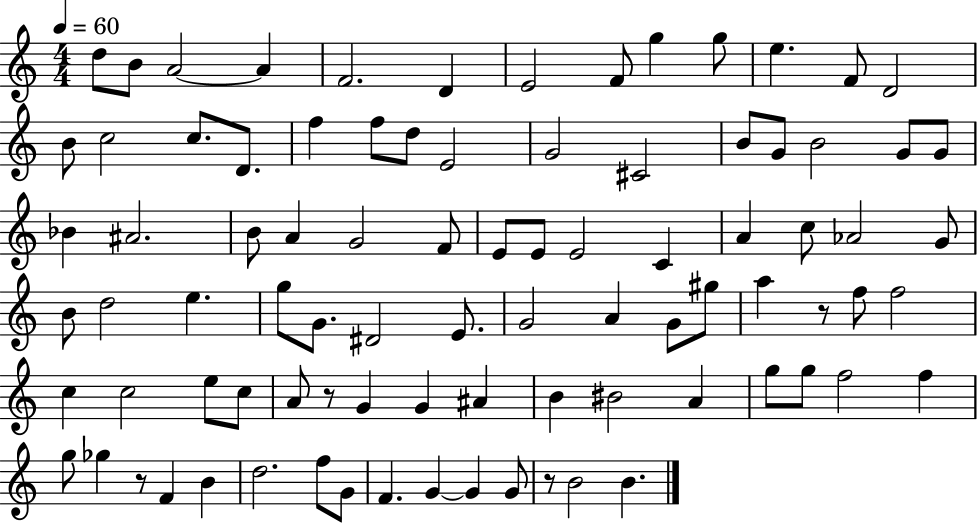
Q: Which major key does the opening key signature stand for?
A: C major